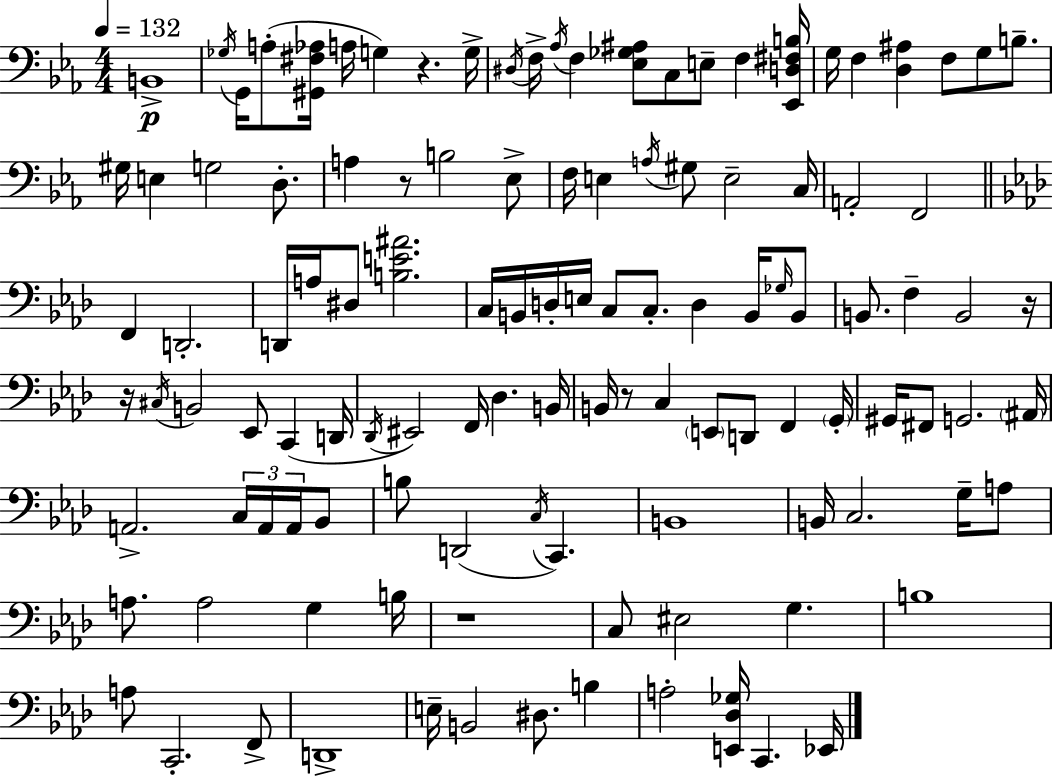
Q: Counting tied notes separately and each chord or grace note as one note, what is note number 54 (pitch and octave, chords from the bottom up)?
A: B2